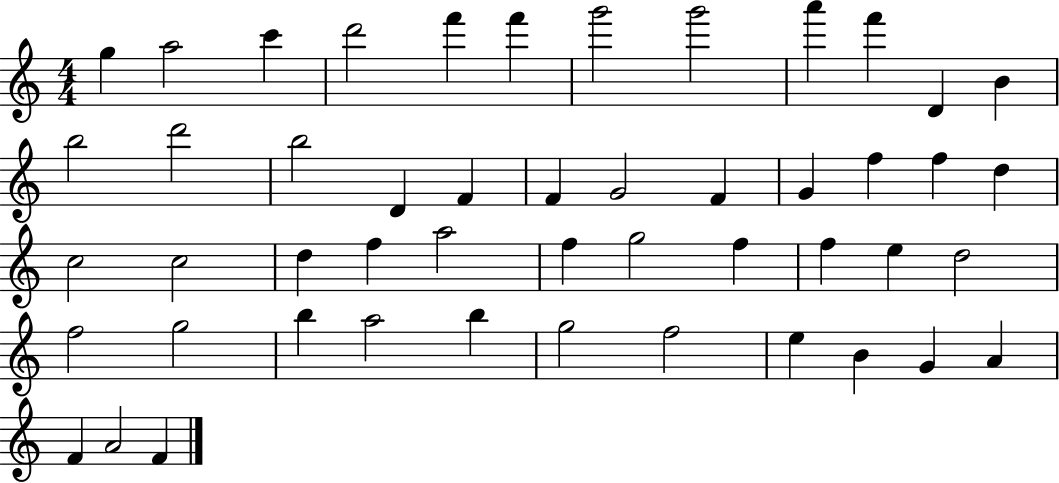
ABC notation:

X:1
T:
M:4/4
L:1/8
K:C
g2 a4 c'2 | d'4 f'2 f'2 | g'4 g'4 | a'2 f'2 D2 B2 |
b4 d'4 | b4 D2 F2 | F2 G4 F2 | G2 f2 f2 d2 |
c4 c4 | d2 f2 a4 | f2 g4 f2 | f2 e2 d4 |
f4 g4 | b2 a4 b2 | g4 f4 | e2 B2 G2 A2 |
F2 A4 F2 |]